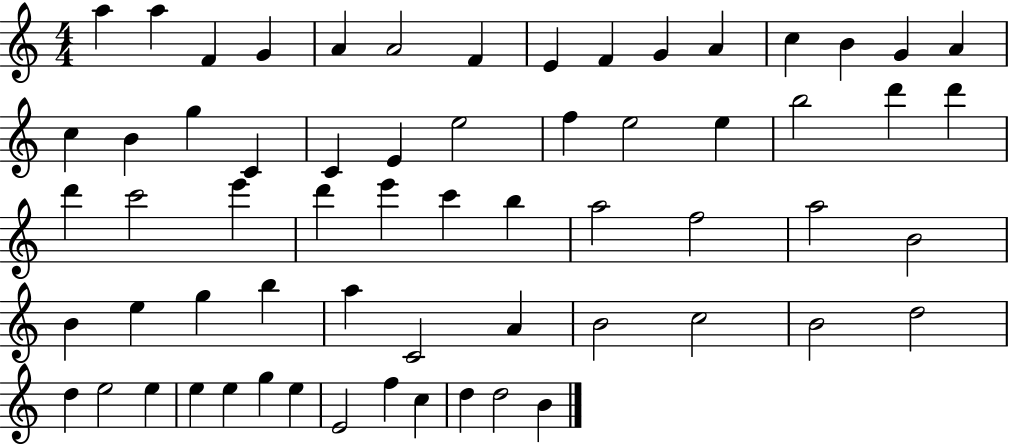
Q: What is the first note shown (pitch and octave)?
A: A5